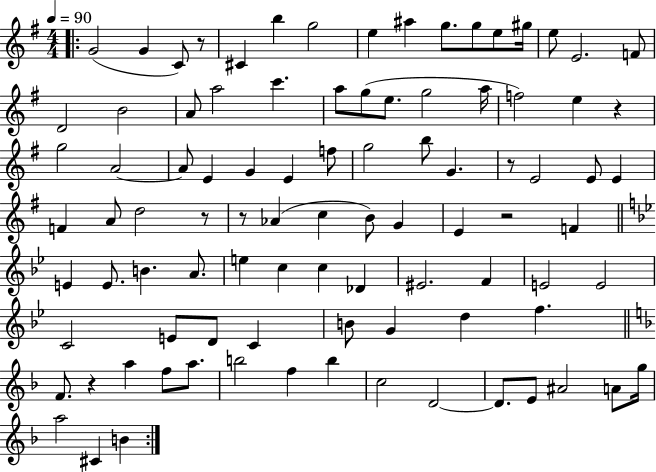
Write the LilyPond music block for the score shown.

{
  \clef treble
  \numericTimeSignature
  \time 4/4
  \key g \major
  \tempo 4 = 90
  \repeat volta 2 { \bar ".|:" g'2( g'4 c'8) r8 | cis'4 b''4 g''2 | e''4 ais''4 g''8. g''8 e''8 gis''16 | e''8 e'2. f'8 | \break d'2 b'2 | a'8 a''2 c'''4. | a''8 g''8( e''8. g''2 a''16 | f''2) e''4 r4 | \break g''2 a'2~ | a'8 e'4 g'4 e'4 f''8 | g''2 b''8 g'4. | r8 e'2 e'8 e'4 | \break f'4 a'8 d''2 r8 | r8 aes'4( c''4 b'8) g'4 | e'4 r2 f'4 | \bar "||" \break \key bes \major e'4 e'8. b'4. a'8. | e''4 c''4 c''4 des'4 | eis'2. f'4 | e'2 e'2 | \break c'2 e'8 d'8 c'4 | b'8 g'4 d''4 f''4. | \bar "||" \break \key f \major f'8. r4 a''4 f''8 a''8. | b''2 f''4 b''4 | c''2 d'2~ | d'8. e'8 ais'2 a'8 g''16 | \break a''2 cis'4 b'4 | }
}